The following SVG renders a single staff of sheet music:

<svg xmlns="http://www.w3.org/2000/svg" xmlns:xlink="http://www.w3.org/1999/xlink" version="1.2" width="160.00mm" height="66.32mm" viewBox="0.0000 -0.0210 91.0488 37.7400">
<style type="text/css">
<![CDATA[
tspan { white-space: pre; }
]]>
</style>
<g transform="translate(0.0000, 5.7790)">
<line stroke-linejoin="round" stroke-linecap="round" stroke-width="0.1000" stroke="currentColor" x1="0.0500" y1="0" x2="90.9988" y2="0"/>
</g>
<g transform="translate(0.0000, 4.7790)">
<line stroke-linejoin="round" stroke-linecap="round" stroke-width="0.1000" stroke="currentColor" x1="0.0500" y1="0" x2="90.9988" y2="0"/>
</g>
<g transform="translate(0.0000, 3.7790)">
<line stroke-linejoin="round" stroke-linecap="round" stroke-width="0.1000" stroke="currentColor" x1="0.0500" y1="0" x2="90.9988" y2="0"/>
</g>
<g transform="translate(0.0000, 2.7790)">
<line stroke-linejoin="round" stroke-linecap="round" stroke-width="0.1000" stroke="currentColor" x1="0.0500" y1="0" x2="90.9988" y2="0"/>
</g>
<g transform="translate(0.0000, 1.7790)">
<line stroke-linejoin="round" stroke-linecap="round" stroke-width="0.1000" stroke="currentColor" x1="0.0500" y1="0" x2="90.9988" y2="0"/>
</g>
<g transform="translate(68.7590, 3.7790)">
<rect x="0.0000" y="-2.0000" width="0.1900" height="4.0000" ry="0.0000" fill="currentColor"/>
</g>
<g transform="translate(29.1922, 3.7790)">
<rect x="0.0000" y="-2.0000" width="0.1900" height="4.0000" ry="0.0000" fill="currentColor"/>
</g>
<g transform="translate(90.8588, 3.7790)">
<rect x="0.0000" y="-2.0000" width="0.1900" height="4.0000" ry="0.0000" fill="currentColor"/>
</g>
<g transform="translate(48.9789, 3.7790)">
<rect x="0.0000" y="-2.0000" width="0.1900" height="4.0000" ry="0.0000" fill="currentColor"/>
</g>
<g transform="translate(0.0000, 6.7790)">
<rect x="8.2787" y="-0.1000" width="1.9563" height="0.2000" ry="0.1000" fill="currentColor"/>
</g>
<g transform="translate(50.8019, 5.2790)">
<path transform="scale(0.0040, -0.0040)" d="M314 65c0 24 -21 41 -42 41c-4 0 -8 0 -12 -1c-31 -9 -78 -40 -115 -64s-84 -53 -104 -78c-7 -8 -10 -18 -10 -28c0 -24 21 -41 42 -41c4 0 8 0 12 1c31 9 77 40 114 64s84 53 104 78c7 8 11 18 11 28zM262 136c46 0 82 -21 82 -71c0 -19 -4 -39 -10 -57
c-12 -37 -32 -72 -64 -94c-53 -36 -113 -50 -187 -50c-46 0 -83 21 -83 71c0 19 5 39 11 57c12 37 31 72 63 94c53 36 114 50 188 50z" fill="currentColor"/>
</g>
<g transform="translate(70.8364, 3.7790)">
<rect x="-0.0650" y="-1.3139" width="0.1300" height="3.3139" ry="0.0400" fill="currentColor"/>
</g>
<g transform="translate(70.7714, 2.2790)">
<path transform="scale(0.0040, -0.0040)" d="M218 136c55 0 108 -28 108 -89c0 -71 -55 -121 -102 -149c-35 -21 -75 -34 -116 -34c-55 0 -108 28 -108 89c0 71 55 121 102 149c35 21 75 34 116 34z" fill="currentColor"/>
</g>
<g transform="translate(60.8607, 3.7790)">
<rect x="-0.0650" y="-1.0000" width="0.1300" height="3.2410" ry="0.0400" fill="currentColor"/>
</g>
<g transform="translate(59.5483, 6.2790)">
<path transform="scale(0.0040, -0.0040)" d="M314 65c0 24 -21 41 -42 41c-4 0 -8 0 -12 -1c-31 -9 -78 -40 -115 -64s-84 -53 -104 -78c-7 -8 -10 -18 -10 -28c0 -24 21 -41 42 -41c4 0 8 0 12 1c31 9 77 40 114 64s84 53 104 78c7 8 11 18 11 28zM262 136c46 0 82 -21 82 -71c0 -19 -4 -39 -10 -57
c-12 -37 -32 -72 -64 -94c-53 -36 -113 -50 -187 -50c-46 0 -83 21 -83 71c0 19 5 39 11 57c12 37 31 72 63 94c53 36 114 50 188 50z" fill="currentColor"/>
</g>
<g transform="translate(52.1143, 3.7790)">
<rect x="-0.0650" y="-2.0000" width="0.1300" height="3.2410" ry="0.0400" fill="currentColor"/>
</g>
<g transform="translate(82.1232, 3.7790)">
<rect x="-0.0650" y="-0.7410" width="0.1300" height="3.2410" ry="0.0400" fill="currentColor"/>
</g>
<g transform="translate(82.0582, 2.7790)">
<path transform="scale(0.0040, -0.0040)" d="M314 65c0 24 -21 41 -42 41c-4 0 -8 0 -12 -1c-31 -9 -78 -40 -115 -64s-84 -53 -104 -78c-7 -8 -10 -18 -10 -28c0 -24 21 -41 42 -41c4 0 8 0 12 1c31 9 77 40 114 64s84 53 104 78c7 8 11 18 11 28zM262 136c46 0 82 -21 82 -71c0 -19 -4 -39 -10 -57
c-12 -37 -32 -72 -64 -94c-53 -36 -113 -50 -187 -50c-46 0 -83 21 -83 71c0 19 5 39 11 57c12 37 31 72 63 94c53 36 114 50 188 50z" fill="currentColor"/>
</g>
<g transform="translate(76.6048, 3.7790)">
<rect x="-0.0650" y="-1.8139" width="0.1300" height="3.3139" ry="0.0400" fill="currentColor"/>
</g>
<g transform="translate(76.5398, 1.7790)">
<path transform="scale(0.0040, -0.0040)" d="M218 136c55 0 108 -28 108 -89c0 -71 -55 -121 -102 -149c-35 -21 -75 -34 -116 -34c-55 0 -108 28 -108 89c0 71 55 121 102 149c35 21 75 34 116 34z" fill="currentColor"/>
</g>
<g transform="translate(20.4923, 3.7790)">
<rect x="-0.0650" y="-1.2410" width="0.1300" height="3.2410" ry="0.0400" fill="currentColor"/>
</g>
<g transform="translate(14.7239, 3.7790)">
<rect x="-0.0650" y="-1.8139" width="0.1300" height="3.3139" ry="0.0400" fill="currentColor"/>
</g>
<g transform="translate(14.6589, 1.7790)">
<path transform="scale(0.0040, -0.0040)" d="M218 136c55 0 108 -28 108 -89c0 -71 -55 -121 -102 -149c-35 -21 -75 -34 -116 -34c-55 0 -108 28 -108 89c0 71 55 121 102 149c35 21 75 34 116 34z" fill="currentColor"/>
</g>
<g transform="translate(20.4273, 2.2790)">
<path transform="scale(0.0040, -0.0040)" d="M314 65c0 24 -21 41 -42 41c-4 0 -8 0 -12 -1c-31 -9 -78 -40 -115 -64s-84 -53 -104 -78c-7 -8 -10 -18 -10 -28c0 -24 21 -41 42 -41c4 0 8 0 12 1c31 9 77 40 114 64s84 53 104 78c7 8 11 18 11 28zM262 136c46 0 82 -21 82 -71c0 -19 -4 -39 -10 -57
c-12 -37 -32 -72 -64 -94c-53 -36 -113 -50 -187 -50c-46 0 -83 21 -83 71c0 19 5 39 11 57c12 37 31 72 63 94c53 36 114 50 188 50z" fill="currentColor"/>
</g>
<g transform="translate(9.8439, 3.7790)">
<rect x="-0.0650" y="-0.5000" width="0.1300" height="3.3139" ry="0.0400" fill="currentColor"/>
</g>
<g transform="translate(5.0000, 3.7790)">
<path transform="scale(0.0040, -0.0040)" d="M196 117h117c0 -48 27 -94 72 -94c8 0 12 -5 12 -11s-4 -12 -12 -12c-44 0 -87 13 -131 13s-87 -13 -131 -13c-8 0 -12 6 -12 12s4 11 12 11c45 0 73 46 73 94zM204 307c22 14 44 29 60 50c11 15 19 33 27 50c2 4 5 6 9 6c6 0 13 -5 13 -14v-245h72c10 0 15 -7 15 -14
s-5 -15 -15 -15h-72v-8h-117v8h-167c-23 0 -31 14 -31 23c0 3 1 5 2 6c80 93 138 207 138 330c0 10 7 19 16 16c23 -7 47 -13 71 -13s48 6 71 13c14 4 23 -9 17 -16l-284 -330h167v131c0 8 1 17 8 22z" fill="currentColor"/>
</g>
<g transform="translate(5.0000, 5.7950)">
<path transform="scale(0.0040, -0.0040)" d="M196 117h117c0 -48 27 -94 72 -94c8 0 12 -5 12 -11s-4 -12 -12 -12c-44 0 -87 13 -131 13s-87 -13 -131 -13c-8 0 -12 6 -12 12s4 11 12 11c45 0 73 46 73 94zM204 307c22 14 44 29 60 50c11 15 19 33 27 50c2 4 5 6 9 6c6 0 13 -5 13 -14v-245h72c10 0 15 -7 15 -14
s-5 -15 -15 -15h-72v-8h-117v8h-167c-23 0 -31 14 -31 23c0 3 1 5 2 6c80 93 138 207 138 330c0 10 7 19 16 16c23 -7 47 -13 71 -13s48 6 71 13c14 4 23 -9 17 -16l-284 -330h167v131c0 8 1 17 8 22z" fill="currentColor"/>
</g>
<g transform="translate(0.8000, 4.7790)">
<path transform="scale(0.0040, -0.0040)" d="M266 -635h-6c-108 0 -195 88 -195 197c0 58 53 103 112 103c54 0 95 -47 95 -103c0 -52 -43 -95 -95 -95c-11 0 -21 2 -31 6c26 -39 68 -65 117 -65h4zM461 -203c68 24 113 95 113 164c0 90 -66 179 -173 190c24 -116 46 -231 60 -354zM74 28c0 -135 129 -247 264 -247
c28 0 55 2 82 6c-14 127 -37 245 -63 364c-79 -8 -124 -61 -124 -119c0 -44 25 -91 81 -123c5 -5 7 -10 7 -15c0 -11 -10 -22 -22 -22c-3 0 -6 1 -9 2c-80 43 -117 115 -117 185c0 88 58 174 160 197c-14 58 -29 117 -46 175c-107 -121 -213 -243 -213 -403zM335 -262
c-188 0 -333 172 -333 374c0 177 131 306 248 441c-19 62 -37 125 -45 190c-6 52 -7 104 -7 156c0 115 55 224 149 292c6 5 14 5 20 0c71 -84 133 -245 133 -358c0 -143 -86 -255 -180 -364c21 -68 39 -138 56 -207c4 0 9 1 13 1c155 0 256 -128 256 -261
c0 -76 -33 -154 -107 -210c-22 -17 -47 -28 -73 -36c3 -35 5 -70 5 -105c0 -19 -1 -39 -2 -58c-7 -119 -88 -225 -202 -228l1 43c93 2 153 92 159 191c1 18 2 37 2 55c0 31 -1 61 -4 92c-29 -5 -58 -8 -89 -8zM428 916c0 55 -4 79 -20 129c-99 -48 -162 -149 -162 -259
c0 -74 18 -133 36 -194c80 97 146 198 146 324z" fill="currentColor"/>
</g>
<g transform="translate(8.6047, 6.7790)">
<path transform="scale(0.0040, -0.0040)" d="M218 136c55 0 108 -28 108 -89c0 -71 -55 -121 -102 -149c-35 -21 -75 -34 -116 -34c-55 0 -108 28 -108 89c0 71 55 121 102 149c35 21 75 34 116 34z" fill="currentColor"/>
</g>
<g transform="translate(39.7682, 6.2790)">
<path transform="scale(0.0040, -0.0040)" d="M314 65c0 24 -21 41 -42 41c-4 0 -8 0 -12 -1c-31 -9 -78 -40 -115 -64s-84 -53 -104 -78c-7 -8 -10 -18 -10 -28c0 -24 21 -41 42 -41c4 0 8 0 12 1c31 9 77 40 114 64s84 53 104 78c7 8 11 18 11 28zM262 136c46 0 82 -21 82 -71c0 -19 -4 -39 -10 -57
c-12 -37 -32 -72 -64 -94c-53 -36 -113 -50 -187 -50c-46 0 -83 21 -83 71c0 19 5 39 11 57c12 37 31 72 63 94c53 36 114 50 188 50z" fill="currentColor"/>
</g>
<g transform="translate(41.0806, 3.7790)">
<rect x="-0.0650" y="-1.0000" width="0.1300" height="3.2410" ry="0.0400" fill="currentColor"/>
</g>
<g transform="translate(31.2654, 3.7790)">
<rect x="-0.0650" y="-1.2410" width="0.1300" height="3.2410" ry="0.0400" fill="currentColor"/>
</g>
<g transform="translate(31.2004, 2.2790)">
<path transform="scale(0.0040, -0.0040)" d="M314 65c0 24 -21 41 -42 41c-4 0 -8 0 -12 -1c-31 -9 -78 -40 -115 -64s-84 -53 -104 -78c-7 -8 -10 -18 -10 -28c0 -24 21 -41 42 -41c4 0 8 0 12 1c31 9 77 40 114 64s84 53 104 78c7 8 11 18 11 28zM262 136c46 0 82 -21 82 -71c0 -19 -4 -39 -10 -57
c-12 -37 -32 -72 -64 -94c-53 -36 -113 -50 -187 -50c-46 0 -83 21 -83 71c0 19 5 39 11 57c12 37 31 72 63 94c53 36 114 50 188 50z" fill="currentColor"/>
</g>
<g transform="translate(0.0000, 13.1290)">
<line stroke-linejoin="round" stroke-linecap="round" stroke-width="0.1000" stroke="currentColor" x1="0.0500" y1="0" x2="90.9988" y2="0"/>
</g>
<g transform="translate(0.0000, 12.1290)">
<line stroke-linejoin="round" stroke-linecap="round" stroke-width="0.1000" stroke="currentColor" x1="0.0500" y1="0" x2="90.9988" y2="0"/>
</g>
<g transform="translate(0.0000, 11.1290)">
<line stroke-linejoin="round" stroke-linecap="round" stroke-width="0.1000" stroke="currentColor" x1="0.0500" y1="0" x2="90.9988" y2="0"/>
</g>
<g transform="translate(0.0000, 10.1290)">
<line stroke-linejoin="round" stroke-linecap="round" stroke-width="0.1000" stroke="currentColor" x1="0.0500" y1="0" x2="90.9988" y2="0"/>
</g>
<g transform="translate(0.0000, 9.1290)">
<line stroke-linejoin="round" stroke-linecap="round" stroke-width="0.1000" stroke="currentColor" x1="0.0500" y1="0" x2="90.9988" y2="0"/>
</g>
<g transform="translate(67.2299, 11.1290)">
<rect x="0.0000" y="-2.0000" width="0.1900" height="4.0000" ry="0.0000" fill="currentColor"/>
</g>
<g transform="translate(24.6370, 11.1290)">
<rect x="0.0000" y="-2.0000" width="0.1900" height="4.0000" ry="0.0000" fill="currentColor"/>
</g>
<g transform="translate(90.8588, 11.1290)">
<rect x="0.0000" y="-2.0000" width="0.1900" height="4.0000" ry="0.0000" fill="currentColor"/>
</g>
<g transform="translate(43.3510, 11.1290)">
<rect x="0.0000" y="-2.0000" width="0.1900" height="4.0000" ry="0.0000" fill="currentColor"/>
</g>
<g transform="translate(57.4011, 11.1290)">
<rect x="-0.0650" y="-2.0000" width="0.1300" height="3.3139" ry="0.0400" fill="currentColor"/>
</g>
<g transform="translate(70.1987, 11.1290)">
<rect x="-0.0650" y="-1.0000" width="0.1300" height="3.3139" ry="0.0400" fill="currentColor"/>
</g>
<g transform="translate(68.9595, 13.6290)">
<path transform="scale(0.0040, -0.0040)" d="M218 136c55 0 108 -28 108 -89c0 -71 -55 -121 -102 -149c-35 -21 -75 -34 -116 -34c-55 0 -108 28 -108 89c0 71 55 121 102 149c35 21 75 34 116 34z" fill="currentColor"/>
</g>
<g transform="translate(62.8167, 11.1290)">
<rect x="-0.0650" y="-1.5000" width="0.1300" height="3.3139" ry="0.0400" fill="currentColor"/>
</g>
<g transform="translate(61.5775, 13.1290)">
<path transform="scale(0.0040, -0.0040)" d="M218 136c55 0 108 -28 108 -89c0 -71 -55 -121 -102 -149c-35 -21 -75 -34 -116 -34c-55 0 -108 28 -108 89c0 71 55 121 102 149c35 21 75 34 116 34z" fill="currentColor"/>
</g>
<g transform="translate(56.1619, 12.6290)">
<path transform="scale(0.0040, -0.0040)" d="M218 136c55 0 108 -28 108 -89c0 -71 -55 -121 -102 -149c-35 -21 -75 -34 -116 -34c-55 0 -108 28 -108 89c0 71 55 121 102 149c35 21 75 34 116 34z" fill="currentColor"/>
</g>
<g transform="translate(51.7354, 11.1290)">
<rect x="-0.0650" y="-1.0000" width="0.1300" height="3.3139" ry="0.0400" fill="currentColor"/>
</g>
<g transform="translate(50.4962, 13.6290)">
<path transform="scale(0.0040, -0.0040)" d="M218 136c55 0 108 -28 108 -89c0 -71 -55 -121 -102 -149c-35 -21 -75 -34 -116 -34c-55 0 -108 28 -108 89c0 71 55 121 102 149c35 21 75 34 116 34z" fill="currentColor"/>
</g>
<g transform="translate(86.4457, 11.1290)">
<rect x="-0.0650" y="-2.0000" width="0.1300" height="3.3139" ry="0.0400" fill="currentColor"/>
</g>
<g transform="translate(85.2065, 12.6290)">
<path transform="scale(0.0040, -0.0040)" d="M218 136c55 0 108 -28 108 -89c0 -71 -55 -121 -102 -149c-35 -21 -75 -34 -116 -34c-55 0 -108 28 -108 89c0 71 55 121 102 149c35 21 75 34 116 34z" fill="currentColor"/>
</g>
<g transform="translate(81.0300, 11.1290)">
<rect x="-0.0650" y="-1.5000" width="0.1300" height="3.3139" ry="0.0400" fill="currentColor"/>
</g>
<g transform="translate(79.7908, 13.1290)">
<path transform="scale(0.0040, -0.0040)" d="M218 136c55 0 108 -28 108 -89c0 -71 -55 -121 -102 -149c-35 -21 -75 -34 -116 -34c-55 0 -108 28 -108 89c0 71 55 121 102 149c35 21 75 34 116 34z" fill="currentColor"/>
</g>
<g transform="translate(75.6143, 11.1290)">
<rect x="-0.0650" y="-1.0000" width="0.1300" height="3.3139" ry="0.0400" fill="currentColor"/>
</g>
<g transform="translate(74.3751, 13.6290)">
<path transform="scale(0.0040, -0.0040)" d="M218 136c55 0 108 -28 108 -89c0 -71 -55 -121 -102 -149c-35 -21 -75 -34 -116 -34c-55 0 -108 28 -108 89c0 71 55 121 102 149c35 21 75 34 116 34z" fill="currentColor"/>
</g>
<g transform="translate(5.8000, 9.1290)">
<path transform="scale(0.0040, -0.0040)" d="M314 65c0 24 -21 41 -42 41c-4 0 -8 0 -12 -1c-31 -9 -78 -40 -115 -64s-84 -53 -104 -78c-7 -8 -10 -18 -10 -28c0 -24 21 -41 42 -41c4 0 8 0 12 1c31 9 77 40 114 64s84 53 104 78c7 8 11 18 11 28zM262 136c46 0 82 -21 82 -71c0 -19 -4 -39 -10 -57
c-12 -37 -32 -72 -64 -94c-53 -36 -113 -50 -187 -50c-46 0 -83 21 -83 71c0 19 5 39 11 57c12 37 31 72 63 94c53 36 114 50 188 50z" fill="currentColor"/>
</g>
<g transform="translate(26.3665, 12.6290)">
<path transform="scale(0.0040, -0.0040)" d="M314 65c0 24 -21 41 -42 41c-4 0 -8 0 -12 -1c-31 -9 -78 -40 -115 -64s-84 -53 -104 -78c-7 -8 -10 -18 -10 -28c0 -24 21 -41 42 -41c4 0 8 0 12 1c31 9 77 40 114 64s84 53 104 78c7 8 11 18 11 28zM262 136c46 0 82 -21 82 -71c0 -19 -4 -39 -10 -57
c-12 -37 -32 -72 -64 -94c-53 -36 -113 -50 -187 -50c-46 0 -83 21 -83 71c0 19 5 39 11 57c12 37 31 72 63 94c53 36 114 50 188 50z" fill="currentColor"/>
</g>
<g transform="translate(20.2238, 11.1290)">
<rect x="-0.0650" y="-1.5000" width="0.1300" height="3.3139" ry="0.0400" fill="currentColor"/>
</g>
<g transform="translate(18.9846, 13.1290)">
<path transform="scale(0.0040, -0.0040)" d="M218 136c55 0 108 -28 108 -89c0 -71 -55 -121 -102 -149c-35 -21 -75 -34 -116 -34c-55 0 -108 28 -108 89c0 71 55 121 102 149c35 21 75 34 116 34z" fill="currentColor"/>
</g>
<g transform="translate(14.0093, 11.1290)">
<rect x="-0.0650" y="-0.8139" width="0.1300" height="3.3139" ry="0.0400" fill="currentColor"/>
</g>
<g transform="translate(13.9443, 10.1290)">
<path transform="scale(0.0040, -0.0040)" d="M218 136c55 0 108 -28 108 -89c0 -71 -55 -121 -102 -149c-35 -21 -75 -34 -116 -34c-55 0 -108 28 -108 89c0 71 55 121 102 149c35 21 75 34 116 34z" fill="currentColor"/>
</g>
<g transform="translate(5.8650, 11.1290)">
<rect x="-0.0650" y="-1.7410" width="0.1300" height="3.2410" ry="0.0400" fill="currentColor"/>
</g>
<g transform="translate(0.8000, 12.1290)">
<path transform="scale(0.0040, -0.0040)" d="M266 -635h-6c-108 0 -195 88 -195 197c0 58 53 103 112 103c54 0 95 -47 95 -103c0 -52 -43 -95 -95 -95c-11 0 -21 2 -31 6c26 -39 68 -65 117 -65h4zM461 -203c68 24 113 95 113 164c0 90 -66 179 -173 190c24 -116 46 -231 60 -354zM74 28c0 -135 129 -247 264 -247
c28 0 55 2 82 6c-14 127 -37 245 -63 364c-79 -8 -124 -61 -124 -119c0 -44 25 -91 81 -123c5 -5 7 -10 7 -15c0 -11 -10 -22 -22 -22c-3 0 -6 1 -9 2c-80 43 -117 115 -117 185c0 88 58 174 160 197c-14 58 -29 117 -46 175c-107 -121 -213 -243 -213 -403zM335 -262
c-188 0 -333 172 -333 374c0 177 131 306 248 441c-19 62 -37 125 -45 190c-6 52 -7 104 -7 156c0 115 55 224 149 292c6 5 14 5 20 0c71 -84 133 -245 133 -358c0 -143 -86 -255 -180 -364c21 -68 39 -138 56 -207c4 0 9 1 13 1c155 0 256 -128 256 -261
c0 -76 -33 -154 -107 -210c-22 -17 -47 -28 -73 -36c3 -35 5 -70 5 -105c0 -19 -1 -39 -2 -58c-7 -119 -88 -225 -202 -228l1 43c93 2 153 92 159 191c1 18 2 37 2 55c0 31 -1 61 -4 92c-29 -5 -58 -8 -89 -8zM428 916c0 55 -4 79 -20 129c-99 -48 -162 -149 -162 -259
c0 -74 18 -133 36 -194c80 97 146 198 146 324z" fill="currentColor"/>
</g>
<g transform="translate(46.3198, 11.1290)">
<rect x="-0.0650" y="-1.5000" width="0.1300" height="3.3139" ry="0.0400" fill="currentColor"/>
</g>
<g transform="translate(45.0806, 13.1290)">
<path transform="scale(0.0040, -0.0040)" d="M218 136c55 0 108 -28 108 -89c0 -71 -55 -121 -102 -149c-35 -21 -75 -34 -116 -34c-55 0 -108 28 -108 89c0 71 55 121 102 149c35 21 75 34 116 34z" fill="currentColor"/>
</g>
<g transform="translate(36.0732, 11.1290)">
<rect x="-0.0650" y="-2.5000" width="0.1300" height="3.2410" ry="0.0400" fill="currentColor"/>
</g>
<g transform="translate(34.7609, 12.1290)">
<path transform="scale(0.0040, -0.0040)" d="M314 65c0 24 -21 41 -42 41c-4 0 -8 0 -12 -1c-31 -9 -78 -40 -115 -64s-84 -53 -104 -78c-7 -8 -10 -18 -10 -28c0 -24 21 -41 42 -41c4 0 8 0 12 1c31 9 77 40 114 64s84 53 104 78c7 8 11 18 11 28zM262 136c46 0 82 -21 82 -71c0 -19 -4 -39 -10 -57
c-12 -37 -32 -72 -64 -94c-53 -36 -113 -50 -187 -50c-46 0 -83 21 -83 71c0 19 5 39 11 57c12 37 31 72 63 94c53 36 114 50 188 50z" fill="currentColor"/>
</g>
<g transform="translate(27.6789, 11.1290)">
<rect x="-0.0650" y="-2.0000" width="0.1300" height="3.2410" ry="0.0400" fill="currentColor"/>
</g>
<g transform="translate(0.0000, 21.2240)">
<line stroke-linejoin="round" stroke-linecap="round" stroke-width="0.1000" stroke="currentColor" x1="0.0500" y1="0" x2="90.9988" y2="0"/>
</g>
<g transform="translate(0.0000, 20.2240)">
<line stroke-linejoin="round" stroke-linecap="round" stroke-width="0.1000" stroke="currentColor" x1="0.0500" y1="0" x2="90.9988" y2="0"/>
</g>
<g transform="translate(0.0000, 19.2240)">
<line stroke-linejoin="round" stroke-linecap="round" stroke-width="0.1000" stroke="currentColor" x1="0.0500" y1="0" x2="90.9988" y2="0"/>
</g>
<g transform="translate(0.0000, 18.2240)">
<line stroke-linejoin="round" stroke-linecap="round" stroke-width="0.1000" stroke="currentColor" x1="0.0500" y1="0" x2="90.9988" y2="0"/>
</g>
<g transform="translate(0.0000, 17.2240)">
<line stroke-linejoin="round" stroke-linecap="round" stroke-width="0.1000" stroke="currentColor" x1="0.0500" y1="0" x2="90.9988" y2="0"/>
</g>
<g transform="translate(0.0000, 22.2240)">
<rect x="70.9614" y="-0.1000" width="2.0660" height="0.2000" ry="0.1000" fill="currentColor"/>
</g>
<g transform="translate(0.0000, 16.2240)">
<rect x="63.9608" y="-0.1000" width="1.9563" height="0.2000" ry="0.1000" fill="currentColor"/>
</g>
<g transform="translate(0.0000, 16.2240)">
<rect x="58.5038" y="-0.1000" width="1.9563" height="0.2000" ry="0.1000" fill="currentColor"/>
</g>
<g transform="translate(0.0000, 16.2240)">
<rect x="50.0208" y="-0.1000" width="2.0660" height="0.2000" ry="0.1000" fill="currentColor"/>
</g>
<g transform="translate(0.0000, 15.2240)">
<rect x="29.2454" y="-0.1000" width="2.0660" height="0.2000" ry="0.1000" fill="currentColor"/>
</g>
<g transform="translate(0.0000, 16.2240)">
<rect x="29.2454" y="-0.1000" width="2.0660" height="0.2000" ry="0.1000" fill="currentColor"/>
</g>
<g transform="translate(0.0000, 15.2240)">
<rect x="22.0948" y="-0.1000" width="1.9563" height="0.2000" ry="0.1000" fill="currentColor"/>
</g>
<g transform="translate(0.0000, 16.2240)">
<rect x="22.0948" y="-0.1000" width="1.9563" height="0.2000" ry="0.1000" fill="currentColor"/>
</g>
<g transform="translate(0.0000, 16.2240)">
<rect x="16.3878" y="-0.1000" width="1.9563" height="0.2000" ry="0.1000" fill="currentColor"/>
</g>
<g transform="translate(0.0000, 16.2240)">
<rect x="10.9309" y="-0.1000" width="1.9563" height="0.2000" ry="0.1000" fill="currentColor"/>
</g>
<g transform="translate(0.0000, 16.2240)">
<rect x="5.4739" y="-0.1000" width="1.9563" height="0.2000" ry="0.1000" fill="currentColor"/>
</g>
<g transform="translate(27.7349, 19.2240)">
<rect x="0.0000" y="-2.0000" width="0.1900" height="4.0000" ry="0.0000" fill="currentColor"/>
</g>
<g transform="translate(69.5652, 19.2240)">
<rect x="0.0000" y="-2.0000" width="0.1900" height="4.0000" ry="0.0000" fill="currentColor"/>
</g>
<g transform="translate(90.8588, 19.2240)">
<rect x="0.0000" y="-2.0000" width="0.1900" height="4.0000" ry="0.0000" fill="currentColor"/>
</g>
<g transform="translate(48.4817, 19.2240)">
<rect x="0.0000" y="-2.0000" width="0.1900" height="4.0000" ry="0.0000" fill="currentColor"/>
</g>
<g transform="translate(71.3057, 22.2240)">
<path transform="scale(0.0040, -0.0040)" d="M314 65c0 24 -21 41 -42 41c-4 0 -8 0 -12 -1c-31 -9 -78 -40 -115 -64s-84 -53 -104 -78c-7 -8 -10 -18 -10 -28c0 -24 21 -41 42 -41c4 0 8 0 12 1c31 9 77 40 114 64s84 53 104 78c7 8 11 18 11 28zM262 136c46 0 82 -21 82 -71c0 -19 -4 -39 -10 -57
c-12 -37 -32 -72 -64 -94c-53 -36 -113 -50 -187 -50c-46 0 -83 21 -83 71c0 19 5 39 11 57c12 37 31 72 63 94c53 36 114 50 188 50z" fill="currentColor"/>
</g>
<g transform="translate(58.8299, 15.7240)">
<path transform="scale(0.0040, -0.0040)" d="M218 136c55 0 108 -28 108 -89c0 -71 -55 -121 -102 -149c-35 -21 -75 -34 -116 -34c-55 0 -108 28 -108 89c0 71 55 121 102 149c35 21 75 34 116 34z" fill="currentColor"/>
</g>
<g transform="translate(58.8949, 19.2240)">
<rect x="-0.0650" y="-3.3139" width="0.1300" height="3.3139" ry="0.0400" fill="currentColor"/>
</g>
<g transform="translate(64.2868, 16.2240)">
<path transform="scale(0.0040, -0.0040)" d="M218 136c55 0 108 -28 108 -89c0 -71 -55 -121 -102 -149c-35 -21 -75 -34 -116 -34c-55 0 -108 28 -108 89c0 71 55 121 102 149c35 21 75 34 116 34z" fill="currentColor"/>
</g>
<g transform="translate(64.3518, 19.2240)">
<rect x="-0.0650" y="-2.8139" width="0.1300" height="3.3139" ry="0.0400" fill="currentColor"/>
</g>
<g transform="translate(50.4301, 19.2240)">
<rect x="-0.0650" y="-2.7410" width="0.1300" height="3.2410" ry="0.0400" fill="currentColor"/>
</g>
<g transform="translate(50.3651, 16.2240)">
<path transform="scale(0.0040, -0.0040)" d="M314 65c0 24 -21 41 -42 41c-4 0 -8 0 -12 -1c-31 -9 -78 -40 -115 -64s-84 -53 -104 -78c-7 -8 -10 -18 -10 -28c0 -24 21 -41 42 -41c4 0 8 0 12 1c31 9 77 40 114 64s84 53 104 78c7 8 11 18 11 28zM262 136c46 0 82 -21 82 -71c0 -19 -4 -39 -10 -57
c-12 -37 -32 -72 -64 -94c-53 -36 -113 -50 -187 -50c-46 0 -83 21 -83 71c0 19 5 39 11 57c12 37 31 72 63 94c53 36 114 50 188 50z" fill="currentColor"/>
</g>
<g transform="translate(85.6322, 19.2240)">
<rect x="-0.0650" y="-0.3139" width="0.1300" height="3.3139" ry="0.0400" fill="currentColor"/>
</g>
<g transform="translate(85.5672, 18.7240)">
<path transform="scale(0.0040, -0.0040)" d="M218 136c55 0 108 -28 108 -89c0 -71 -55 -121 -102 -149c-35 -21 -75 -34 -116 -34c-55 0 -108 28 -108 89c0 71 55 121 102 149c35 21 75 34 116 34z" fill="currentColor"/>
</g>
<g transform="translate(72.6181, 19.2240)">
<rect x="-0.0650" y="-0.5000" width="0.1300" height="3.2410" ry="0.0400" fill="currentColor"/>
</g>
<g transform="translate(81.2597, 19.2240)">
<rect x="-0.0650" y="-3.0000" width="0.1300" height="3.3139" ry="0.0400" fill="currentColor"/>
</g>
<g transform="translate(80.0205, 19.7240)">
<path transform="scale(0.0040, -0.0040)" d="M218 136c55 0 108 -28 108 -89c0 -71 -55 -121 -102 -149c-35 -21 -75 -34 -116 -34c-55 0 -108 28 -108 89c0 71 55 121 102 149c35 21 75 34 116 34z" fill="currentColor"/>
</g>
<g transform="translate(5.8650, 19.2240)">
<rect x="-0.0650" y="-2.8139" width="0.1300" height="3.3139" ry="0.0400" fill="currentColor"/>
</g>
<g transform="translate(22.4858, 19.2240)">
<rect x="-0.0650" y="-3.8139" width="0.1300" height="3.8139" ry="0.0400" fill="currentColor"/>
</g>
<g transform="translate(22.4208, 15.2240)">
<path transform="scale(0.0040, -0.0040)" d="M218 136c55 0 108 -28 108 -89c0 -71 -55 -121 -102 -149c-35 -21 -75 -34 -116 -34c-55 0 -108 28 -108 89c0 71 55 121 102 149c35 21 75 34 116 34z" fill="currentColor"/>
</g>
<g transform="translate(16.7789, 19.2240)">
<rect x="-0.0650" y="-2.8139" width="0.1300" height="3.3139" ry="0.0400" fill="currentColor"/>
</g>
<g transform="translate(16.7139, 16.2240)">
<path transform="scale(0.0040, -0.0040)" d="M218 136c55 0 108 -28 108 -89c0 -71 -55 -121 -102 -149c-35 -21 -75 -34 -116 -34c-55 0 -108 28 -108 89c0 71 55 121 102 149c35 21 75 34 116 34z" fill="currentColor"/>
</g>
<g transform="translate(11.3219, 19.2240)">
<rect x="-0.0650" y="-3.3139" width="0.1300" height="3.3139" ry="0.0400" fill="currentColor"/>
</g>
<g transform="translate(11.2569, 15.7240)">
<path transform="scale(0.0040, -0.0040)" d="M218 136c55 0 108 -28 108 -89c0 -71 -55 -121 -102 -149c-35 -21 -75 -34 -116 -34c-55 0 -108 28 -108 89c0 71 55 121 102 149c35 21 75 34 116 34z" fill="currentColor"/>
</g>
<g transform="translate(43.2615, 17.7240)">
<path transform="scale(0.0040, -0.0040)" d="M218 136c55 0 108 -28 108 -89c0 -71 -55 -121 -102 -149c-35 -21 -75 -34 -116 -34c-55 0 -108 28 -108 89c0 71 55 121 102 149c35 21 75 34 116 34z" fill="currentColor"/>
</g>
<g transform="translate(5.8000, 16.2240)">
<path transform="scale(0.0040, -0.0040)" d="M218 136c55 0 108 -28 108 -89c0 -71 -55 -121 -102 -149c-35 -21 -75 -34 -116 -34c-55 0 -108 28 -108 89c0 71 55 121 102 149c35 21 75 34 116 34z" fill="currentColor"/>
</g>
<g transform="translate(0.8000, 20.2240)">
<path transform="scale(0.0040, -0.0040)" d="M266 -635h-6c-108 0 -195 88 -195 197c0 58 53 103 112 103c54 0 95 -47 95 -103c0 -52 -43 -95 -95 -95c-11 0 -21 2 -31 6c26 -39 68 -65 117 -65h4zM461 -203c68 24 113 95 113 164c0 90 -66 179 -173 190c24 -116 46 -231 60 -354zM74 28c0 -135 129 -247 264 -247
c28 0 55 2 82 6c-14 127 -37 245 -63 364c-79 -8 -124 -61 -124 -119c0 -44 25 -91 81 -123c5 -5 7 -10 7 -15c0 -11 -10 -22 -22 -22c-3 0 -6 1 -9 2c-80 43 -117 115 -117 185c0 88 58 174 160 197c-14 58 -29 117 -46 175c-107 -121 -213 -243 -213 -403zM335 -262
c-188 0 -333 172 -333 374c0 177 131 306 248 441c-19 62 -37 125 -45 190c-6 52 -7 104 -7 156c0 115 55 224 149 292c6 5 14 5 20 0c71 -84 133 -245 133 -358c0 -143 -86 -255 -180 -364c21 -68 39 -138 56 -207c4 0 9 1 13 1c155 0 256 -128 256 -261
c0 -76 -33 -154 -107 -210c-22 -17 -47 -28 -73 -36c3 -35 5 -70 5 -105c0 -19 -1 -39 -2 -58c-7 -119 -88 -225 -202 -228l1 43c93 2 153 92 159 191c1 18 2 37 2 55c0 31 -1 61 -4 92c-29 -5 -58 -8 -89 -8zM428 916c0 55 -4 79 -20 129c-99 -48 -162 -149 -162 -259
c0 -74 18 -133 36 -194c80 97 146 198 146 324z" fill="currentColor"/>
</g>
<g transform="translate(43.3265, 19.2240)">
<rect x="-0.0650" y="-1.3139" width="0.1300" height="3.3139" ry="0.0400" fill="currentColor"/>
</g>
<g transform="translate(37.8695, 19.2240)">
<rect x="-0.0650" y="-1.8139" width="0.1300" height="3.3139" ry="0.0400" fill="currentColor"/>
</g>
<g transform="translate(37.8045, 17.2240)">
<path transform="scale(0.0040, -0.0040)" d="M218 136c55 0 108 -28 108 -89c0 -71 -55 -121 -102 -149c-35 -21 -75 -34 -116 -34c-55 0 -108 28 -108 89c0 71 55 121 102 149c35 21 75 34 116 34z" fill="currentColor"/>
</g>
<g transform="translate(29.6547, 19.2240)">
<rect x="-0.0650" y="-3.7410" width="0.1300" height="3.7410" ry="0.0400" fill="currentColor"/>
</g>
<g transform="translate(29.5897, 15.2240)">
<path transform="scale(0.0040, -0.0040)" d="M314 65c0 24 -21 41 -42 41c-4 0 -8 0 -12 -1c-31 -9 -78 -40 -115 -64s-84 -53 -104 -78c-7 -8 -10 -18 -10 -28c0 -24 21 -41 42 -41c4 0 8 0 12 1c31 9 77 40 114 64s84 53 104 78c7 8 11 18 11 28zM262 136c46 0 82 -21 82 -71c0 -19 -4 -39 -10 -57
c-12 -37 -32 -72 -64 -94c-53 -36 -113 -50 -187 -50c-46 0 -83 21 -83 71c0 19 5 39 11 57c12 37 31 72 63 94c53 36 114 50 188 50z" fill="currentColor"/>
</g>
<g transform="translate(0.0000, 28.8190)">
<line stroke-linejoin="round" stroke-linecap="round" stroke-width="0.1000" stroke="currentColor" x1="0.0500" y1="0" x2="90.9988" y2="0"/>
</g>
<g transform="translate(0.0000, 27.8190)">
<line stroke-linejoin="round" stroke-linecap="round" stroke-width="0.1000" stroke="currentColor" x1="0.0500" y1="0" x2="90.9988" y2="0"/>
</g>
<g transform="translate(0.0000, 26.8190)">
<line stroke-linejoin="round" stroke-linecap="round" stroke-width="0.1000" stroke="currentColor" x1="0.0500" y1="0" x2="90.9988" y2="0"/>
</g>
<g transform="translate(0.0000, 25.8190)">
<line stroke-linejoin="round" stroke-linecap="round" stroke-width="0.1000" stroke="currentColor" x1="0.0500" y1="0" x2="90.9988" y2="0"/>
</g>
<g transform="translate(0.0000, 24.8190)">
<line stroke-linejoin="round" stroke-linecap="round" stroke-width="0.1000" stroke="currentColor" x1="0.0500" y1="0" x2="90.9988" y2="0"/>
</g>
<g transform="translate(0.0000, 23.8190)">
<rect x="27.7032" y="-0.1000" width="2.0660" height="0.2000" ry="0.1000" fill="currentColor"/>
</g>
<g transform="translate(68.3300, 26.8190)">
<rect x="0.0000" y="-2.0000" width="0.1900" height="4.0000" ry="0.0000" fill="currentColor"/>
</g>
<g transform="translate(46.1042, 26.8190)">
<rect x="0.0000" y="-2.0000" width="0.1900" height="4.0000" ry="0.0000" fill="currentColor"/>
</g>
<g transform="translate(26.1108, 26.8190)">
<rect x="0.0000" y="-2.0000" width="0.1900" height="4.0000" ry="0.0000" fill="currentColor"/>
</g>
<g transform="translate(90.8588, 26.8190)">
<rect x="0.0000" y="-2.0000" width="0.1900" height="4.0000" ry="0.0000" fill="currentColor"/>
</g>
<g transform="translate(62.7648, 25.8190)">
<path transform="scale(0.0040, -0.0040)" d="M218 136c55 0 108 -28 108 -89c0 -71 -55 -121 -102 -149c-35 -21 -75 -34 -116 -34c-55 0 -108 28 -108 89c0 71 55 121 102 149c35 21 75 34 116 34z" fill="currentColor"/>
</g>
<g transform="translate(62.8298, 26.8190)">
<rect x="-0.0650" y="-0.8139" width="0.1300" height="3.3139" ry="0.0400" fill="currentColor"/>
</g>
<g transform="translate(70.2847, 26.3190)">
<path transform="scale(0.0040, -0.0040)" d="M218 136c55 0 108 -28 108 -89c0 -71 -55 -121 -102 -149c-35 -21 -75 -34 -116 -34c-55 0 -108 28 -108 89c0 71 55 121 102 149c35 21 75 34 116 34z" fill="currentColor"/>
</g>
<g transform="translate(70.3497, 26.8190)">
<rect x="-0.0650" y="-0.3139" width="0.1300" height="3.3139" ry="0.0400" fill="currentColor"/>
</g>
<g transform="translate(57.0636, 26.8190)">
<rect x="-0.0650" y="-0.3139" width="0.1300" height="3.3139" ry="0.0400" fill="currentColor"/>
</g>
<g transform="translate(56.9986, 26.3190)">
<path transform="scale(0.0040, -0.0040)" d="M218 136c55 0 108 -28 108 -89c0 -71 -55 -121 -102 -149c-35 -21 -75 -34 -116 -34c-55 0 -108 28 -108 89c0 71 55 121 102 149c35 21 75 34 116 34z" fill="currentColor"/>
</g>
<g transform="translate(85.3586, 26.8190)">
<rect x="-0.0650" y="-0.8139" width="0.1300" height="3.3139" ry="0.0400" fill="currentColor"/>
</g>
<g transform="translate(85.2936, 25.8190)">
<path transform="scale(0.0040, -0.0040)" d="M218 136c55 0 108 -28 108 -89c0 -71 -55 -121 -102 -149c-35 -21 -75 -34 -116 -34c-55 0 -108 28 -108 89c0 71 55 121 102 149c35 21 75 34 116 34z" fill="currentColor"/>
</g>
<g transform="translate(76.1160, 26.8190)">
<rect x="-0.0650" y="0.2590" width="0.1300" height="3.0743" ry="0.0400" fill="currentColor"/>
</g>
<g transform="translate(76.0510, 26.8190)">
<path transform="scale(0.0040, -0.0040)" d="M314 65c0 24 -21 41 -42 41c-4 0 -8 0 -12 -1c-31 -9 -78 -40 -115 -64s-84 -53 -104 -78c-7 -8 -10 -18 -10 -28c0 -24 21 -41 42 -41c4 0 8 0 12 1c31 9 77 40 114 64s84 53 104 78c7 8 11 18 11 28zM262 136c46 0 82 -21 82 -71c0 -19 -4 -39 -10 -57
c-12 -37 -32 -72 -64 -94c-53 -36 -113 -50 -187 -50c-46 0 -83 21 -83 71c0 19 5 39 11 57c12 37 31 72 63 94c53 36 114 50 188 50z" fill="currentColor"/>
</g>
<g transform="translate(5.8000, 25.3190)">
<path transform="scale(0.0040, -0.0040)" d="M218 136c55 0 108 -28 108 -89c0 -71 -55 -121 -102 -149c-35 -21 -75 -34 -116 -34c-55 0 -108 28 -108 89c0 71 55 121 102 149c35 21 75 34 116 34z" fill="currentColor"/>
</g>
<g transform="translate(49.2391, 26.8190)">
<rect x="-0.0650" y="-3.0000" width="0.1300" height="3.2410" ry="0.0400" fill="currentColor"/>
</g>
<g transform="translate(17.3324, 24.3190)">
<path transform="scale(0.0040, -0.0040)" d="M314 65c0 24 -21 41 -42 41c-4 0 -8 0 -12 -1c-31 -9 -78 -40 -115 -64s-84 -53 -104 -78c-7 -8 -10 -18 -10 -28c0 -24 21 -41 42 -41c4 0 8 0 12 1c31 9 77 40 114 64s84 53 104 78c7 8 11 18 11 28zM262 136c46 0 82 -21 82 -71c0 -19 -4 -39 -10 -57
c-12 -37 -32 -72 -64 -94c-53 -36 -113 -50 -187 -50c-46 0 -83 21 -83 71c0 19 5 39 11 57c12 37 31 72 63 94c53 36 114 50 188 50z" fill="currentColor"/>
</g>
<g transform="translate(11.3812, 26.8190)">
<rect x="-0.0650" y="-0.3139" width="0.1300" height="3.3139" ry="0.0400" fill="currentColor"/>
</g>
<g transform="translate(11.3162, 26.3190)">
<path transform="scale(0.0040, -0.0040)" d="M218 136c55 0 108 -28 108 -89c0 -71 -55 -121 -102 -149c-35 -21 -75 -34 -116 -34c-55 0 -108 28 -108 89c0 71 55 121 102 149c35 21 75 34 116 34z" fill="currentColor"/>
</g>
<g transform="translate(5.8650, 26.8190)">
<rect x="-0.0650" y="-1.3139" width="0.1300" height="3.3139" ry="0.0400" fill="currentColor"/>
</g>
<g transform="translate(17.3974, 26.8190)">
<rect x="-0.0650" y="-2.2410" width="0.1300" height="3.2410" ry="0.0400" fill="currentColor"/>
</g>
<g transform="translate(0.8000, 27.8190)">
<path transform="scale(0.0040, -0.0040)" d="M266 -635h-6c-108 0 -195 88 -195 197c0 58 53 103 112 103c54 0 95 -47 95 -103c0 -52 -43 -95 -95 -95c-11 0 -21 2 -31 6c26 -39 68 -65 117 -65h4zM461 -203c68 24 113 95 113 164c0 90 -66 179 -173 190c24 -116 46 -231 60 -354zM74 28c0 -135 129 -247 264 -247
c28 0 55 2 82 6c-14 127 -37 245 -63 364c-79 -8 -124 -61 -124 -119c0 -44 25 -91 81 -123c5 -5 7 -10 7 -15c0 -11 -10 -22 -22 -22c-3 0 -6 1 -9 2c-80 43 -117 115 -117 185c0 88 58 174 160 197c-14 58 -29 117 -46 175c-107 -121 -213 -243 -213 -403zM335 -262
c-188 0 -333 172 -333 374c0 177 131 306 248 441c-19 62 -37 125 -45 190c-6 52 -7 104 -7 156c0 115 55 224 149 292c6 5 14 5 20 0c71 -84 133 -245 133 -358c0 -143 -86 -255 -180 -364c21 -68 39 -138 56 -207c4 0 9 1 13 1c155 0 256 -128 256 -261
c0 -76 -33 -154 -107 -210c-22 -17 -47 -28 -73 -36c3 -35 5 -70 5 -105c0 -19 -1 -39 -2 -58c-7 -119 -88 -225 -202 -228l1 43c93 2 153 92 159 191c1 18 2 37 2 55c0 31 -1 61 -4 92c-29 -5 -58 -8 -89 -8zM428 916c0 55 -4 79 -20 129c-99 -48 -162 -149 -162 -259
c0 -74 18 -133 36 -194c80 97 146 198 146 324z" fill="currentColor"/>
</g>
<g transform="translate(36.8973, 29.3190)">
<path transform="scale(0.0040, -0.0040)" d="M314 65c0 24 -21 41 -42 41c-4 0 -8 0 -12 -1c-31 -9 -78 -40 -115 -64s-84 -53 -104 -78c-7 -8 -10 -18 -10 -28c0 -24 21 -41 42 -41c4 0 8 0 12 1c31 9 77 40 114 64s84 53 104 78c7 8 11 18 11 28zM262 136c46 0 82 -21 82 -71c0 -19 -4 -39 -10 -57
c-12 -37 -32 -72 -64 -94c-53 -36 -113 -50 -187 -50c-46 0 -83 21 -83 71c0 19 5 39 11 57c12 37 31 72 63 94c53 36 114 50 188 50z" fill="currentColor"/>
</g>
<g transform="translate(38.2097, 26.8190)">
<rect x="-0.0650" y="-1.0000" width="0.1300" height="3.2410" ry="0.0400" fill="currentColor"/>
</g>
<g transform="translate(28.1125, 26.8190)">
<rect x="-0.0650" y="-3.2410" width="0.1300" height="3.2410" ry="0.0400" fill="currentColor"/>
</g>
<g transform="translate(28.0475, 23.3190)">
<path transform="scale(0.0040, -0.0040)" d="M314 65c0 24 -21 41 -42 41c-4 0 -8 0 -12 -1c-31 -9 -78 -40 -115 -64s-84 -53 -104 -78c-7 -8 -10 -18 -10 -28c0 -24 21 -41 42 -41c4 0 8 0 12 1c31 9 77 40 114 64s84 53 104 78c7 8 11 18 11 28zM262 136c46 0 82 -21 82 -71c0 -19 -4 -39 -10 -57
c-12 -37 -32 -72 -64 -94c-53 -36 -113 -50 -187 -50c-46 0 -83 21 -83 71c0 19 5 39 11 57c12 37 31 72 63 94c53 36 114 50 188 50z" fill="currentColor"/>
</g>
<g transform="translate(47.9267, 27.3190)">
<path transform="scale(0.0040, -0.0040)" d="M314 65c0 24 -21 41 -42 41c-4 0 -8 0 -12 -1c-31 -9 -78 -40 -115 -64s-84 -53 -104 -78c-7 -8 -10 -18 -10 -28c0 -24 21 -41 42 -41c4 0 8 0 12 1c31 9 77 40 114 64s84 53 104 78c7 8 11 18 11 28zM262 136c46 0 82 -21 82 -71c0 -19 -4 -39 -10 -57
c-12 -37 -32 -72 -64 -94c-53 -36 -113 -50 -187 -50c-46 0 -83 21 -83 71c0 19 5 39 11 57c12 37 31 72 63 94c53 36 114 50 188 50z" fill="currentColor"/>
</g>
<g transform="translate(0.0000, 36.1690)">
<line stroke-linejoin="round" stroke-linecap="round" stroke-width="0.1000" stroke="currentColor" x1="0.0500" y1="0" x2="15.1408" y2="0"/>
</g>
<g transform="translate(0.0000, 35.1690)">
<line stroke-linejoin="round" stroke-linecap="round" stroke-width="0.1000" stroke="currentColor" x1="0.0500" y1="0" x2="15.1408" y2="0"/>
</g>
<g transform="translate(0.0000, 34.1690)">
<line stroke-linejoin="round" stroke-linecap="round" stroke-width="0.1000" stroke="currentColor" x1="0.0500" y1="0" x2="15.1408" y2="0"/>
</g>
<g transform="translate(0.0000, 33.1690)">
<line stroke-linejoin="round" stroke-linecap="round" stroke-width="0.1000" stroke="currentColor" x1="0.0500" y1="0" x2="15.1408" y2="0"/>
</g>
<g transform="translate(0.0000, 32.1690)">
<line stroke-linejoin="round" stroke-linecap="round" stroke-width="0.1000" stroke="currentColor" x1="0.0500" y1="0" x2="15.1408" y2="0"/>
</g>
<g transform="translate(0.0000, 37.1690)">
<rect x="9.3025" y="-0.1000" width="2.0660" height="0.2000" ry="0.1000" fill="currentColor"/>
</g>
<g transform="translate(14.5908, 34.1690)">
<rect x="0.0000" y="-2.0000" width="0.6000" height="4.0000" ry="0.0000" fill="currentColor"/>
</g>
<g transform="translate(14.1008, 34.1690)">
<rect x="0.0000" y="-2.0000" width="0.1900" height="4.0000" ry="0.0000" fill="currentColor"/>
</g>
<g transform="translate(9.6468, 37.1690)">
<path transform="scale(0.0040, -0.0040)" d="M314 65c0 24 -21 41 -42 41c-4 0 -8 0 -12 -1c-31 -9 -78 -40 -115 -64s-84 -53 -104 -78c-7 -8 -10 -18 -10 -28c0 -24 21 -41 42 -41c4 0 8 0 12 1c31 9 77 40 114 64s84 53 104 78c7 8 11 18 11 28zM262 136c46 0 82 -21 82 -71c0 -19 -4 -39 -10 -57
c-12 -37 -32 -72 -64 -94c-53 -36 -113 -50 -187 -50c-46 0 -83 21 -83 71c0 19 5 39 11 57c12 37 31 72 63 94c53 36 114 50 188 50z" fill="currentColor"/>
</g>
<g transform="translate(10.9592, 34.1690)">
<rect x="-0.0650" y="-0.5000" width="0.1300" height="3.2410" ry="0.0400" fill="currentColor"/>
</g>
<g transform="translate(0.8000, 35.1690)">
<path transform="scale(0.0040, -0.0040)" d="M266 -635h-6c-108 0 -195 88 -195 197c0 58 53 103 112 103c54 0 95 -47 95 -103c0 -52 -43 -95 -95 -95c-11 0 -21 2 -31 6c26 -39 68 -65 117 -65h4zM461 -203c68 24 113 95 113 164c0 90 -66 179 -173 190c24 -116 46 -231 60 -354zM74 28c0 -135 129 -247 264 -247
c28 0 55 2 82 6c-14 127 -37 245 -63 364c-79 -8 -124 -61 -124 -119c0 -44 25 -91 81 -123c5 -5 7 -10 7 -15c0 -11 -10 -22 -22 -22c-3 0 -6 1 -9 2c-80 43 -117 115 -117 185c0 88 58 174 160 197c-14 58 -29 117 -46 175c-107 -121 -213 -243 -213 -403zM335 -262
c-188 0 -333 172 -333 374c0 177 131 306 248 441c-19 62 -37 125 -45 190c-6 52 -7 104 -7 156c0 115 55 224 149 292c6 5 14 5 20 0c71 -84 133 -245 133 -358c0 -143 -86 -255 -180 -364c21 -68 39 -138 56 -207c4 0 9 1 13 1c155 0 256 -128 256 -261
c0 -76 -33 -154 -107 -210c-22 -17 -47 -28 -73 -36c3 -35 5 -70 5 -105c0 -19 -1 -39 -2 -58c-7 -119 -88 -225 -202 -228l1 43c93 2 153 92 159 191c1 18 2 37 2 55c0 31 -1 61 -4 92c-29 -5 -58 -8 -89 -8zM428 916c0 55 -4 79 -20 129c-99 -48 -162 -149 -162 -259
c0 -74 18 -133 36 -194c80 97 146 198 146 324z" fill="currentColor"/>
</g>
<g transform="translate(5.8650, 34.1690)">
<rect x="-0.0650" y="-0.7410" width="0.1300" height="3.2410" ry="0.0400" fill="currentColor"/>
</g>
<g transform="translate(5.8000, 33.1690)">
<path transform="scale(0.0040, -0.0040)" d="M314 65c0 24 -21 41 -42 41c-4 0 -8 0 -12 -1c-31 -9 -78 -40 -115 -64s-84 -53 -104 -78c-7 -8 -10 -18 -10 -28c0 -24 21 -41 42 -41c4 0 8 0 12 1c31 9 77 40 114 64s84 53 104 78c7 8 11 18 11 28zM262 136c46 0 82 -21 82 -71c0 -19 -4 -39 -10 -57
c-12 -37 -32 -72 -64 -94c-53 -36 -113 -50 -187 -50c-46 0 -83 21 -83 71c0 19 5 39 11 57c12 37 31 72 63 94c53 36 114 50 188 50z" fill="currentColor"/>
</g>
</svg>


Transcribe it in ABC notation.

X:1
T:
M:4/4
L:1/8
K:C
C2 f2 e4 | e4 D4 | F4 D4 | e2 f2 d4 |
f4 d2 E2 | F4 G4 | E2 D2 F2 E2 | D2 D2 E2 F2 |
a2 b2 a2 c'2 | c'4 f2 e2 | a4 b2 a2 | C4 A2 c2 |
e2 c2 g4 | b4 D4 | A4 c2 d2 | c2 B4 d2 |
d4 C4 |]